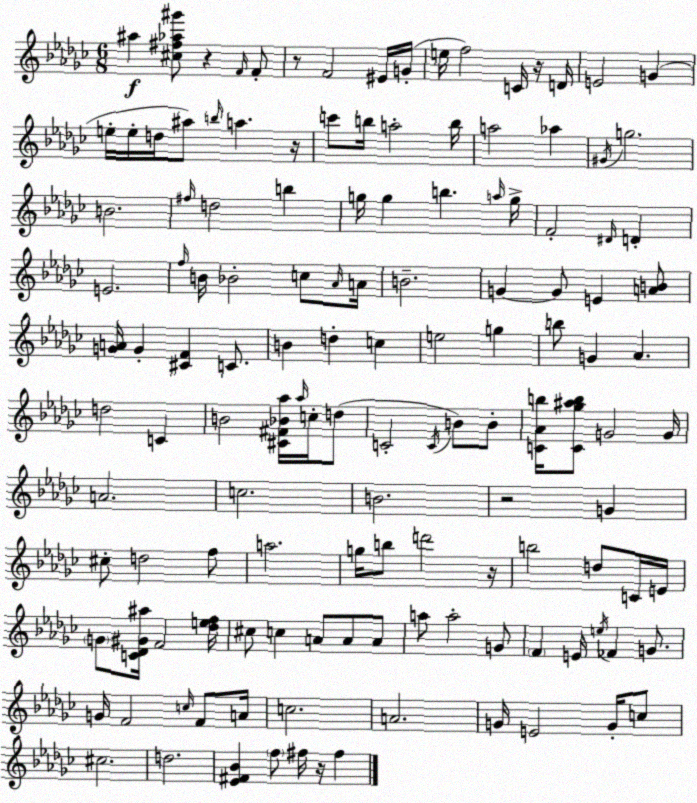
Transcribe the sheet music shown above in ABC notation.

X:1
T:
M:6/8
L:1/8
K:Ebm
!f!^a2 [^c^f_a^g'] z2 {=F/2} .=F | z F4 ^E/2 (.=G/2 | =e/2 f4) =C/2 z/2 =D/2 | =E4 (=G2 |
.=e/2 .=e/2 =d/2 ^a) {=b/2} =a3 z/2 | =c' =b/2 .=a4 =b/2 | =a4 _a2 | {/^G/2} =g6 |
=B6 | {^f/2} =d4 =b2 | =g/2 =g2 =b3 {=a/2} !accent!=g/2 | .F4 {^D/2} .=D2 |
=E6 | {f/2} =B/2 ._B4 =c {A/2} =A/2 | !tenuto!=B6 | =G2- =G =E2 [=A=B] |
[=G=A]/2 .=G2 [^CF]2 =C3/2 | =B2 .=d2 =c2 | =e4 =g2 | =b =G2 A3 |
=d4 =C2 | =B4 [^C^F_Ba]/2 {a/2} .=c/2 (=d | .=C4 {/=C/2} =B) .=B | [=CA=b]/2 [=Cg^a=b] =G4 =G/2 |
=A6 | =c6 | =B6 | z4 =G2 |
.^c =d4 f | =a6 | =g/2 =b =d'4 z/2 | =b4 =d =C/2 =E/2 |
=G [=CD^G^a]/2 F4 [d=ef]/2 | ^c =c2 =A =A =A | =a .=a4 =G | F2 =E/2 {/=e/2} _F2 =G3/2 |
=G/2 F4 {=c/2} F =A/2 | =c6 | =A6 | =G/2 =E4 .=G/2 =c |
^c6 | =d6 | [E^FB]2 =f ^f/2 z/2 ^f2 |]